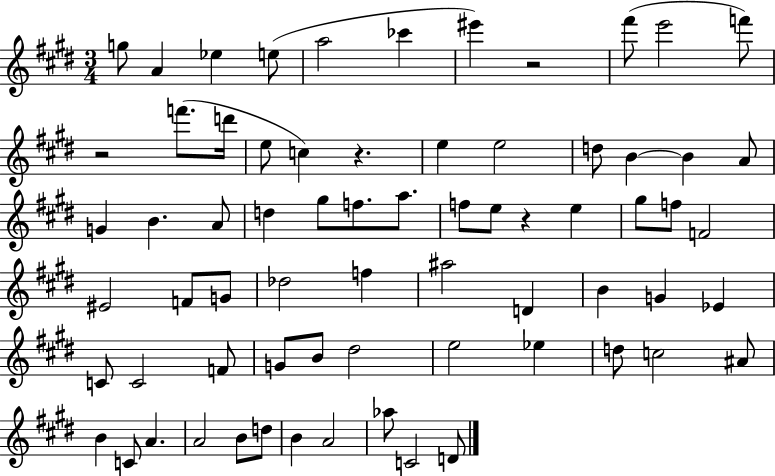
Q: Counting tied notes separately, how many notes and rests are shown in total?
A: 69